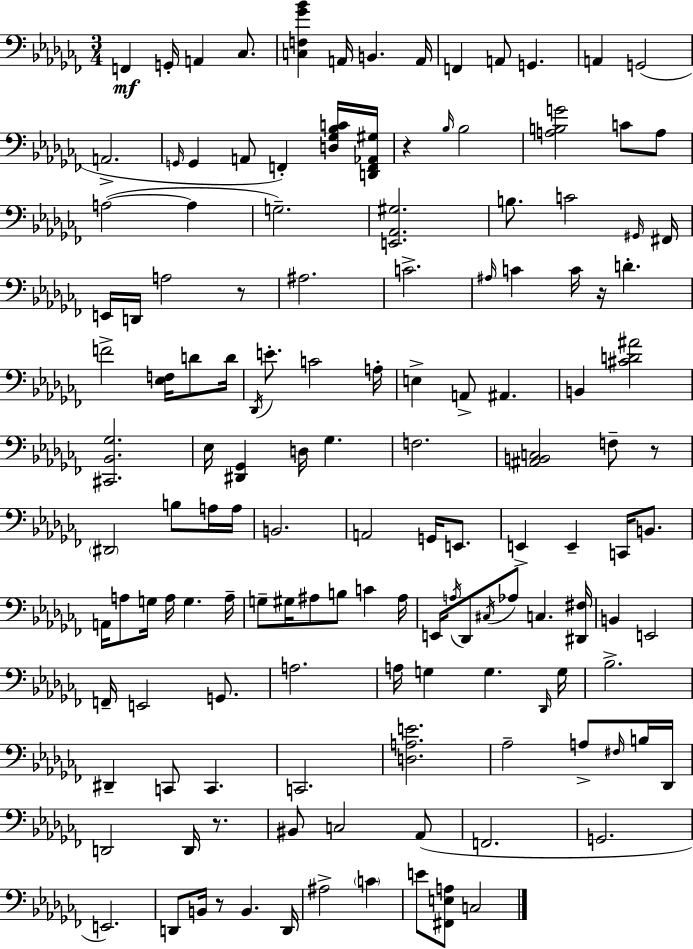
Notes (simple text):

F2/q G2/s A2/q Cb3/e. [C3,F3,Gb4,Bb4]/q A2/s B2/q. A2/s F2/q A2/e G2/q. A2/q G2/h A2/h. {G2/s} G2/q A2/e F2/q [D3,Gb3,Bb3,C4]/s [D2,F2,Ab2,G#3]/s R/q {Bb3/s} Bb3/h [A3,B3,G4]/h C4/e A3/e A3/h A3/q G3/h. [E2,Ab2,G#3]/h. B3/e. C4/h {G#2/s} F#2/s E2/s D2/s A3/h R/e A#3/h. C4/h. {A#3/s} C4/q C4/s R/s D4/q. F4/h [Eb3,F3]/s D4/e D4/s {Db2/s} E4/e. C4/h A3/s E3/q A2/e A#2/q. B2/q [C#4,D4,A#4]/h [C#2,Bb2,Gb3]/h. Eb3/s [D#2,Gb2]/q D3/s Gb3/q. F3/h. [A#2,B2,C3]/h F3/e R/e D#2/h B3/e A3/s A3/s B2/h. A2/h G2/s E2/e. E2/q E2/q C2/s B2/e. A2/s A3/e G3/s A3/s G3/q. A3/s G3/e G#3/s A#3/e B3/e C4/q A#3/s E2/s {A3/s} Db2/e {C#3/s} Ab3/e C3/q. [D#2,F#3]/s B2/q E2/h F2/s E2/h G2/e. A3/h. A3/s G3/q G3/q. {Db2/s} G3/s Bb3/h. D#2/q C2/e C2/q. C2/h. [D3,A3,E4]/h. Ab3/h A3/e {F#3/s} B3/s Db2/s D2/h D2/s R/e. B#2/e C3/h Ab2/e F2/h. G2/h. E2/h. D2/e B2/s R/e B2/q. D2/s A#3/h C4/q E4/e [F#2,E3,A3]/e C3/h